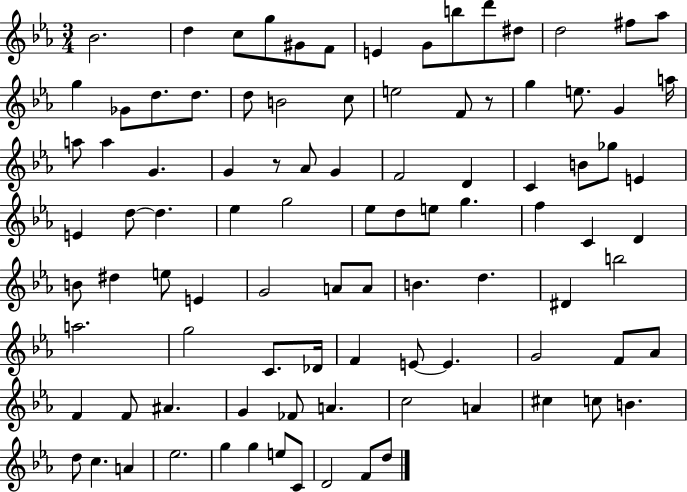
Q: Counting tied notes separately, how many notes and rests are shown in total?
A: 96